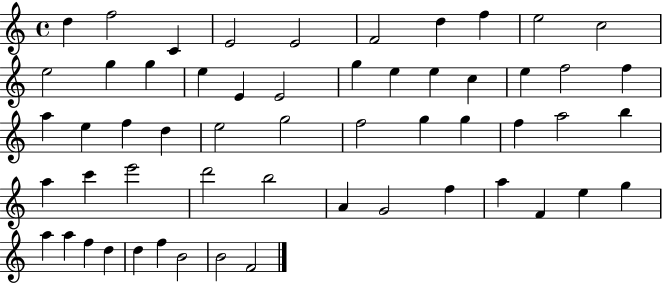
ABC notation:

X:1
T:
M:C
L:1/8
K:C
d2 f4 C2 | E4 E4 | F4 d2 f2 | e4 c4 |
e4 g2 g2 | e2 E2 E4 | g2 e2 e2 c2 | e2 f4 f2 |
a2 e2 f2 d2 | e4 g4 | f4 g2 g2 | f2 a4 b2 |
a2 c'2 e'4 | d'4 b4 | A2 G4 f2 | a2 F2 e2 g2 |
a2 a2 f2 d2 | d2 f2 B4 | B4 F4 |]